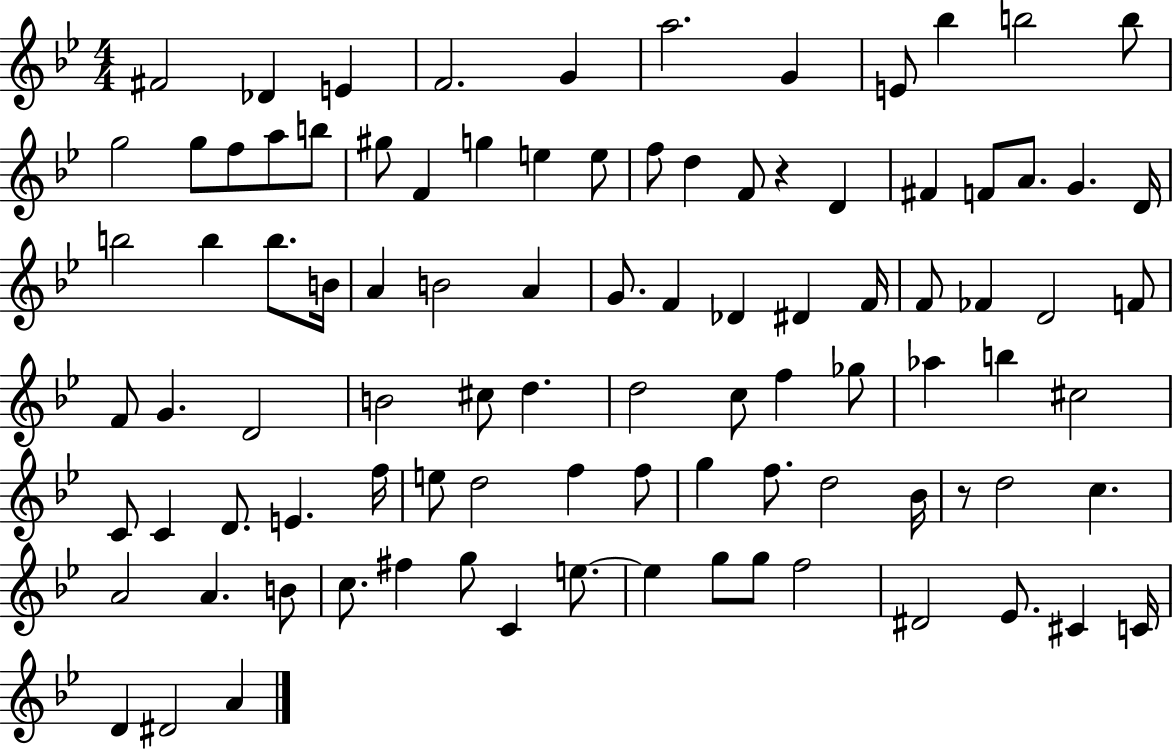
{
  \clef treble
  \numericTimeSignature
  \time 4/4
  \key bes \major
  fis'2 des'4 e'4 | f'2. g'4 | a''2. g'4 | e'8 bes''4 b''2 b''8 | \break g''2 g''8 f''8 a''8 b''8 | gis''8 f'4 g''4 e''4 e''8 | f''8 d''4 f'8 r4 d'4 | fis'4 f'8 a'8. g'4. d'16 | \break b''2 b''4 b''8. b'16 | a'4 b'2 a'4 | g'8. f'4 des'4 dis'4 f'16 | f'8 fes'4 d'2 f'8 | \break f'8 g'4. d'2 | b'2 cis''8 d''4. | d''2 c''8 f''4 ges''8 | aes''4 b''4 cis''2 | \break c'8 c'4 d'8. e'4. f''16 | e''8 d''2 f''4 f''8 | g''4 f''8. d''2 bes'16 | r8 d''2 c''4. | \break a'2 a'4. b'8 | c''8. fis''4 g''8 c'4 e''8.~ | e''4 g''8 g''8 f''2 | dis'2 ees'8. cis'4 c'16 | \break d'4 dis'2 a'4 | \bar "|."
}